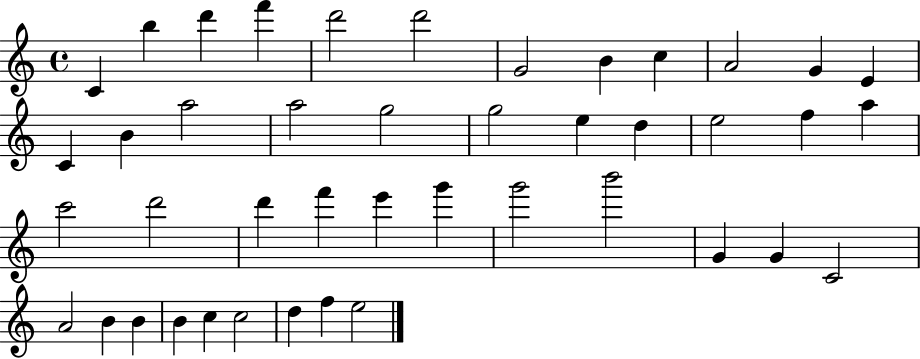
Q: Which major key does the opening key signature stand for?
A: C major